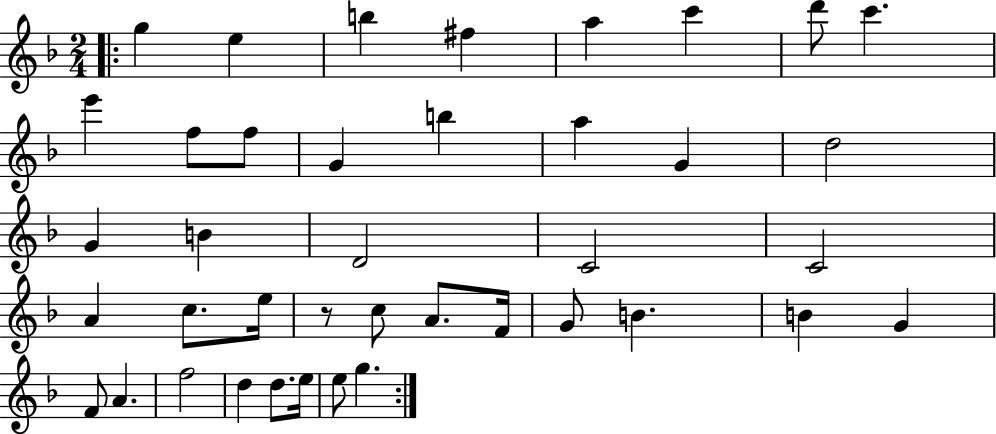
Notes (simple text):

G5/q E5/q B5/q F#5/q A5/q C6/q D6/e C6/q. E6/q F5/e F5/e G4/q B5/q A5/q G4/q D5/h G4/q B4/q D4/h C4/h C4/h A4/q C5/e. E5/s R/e C5/e A4/e. F4/s G4/e B4/q. B4/q G4/q F4/e A4/q. F5/h D5/q D5/e. E5/s E5/e G5/q.